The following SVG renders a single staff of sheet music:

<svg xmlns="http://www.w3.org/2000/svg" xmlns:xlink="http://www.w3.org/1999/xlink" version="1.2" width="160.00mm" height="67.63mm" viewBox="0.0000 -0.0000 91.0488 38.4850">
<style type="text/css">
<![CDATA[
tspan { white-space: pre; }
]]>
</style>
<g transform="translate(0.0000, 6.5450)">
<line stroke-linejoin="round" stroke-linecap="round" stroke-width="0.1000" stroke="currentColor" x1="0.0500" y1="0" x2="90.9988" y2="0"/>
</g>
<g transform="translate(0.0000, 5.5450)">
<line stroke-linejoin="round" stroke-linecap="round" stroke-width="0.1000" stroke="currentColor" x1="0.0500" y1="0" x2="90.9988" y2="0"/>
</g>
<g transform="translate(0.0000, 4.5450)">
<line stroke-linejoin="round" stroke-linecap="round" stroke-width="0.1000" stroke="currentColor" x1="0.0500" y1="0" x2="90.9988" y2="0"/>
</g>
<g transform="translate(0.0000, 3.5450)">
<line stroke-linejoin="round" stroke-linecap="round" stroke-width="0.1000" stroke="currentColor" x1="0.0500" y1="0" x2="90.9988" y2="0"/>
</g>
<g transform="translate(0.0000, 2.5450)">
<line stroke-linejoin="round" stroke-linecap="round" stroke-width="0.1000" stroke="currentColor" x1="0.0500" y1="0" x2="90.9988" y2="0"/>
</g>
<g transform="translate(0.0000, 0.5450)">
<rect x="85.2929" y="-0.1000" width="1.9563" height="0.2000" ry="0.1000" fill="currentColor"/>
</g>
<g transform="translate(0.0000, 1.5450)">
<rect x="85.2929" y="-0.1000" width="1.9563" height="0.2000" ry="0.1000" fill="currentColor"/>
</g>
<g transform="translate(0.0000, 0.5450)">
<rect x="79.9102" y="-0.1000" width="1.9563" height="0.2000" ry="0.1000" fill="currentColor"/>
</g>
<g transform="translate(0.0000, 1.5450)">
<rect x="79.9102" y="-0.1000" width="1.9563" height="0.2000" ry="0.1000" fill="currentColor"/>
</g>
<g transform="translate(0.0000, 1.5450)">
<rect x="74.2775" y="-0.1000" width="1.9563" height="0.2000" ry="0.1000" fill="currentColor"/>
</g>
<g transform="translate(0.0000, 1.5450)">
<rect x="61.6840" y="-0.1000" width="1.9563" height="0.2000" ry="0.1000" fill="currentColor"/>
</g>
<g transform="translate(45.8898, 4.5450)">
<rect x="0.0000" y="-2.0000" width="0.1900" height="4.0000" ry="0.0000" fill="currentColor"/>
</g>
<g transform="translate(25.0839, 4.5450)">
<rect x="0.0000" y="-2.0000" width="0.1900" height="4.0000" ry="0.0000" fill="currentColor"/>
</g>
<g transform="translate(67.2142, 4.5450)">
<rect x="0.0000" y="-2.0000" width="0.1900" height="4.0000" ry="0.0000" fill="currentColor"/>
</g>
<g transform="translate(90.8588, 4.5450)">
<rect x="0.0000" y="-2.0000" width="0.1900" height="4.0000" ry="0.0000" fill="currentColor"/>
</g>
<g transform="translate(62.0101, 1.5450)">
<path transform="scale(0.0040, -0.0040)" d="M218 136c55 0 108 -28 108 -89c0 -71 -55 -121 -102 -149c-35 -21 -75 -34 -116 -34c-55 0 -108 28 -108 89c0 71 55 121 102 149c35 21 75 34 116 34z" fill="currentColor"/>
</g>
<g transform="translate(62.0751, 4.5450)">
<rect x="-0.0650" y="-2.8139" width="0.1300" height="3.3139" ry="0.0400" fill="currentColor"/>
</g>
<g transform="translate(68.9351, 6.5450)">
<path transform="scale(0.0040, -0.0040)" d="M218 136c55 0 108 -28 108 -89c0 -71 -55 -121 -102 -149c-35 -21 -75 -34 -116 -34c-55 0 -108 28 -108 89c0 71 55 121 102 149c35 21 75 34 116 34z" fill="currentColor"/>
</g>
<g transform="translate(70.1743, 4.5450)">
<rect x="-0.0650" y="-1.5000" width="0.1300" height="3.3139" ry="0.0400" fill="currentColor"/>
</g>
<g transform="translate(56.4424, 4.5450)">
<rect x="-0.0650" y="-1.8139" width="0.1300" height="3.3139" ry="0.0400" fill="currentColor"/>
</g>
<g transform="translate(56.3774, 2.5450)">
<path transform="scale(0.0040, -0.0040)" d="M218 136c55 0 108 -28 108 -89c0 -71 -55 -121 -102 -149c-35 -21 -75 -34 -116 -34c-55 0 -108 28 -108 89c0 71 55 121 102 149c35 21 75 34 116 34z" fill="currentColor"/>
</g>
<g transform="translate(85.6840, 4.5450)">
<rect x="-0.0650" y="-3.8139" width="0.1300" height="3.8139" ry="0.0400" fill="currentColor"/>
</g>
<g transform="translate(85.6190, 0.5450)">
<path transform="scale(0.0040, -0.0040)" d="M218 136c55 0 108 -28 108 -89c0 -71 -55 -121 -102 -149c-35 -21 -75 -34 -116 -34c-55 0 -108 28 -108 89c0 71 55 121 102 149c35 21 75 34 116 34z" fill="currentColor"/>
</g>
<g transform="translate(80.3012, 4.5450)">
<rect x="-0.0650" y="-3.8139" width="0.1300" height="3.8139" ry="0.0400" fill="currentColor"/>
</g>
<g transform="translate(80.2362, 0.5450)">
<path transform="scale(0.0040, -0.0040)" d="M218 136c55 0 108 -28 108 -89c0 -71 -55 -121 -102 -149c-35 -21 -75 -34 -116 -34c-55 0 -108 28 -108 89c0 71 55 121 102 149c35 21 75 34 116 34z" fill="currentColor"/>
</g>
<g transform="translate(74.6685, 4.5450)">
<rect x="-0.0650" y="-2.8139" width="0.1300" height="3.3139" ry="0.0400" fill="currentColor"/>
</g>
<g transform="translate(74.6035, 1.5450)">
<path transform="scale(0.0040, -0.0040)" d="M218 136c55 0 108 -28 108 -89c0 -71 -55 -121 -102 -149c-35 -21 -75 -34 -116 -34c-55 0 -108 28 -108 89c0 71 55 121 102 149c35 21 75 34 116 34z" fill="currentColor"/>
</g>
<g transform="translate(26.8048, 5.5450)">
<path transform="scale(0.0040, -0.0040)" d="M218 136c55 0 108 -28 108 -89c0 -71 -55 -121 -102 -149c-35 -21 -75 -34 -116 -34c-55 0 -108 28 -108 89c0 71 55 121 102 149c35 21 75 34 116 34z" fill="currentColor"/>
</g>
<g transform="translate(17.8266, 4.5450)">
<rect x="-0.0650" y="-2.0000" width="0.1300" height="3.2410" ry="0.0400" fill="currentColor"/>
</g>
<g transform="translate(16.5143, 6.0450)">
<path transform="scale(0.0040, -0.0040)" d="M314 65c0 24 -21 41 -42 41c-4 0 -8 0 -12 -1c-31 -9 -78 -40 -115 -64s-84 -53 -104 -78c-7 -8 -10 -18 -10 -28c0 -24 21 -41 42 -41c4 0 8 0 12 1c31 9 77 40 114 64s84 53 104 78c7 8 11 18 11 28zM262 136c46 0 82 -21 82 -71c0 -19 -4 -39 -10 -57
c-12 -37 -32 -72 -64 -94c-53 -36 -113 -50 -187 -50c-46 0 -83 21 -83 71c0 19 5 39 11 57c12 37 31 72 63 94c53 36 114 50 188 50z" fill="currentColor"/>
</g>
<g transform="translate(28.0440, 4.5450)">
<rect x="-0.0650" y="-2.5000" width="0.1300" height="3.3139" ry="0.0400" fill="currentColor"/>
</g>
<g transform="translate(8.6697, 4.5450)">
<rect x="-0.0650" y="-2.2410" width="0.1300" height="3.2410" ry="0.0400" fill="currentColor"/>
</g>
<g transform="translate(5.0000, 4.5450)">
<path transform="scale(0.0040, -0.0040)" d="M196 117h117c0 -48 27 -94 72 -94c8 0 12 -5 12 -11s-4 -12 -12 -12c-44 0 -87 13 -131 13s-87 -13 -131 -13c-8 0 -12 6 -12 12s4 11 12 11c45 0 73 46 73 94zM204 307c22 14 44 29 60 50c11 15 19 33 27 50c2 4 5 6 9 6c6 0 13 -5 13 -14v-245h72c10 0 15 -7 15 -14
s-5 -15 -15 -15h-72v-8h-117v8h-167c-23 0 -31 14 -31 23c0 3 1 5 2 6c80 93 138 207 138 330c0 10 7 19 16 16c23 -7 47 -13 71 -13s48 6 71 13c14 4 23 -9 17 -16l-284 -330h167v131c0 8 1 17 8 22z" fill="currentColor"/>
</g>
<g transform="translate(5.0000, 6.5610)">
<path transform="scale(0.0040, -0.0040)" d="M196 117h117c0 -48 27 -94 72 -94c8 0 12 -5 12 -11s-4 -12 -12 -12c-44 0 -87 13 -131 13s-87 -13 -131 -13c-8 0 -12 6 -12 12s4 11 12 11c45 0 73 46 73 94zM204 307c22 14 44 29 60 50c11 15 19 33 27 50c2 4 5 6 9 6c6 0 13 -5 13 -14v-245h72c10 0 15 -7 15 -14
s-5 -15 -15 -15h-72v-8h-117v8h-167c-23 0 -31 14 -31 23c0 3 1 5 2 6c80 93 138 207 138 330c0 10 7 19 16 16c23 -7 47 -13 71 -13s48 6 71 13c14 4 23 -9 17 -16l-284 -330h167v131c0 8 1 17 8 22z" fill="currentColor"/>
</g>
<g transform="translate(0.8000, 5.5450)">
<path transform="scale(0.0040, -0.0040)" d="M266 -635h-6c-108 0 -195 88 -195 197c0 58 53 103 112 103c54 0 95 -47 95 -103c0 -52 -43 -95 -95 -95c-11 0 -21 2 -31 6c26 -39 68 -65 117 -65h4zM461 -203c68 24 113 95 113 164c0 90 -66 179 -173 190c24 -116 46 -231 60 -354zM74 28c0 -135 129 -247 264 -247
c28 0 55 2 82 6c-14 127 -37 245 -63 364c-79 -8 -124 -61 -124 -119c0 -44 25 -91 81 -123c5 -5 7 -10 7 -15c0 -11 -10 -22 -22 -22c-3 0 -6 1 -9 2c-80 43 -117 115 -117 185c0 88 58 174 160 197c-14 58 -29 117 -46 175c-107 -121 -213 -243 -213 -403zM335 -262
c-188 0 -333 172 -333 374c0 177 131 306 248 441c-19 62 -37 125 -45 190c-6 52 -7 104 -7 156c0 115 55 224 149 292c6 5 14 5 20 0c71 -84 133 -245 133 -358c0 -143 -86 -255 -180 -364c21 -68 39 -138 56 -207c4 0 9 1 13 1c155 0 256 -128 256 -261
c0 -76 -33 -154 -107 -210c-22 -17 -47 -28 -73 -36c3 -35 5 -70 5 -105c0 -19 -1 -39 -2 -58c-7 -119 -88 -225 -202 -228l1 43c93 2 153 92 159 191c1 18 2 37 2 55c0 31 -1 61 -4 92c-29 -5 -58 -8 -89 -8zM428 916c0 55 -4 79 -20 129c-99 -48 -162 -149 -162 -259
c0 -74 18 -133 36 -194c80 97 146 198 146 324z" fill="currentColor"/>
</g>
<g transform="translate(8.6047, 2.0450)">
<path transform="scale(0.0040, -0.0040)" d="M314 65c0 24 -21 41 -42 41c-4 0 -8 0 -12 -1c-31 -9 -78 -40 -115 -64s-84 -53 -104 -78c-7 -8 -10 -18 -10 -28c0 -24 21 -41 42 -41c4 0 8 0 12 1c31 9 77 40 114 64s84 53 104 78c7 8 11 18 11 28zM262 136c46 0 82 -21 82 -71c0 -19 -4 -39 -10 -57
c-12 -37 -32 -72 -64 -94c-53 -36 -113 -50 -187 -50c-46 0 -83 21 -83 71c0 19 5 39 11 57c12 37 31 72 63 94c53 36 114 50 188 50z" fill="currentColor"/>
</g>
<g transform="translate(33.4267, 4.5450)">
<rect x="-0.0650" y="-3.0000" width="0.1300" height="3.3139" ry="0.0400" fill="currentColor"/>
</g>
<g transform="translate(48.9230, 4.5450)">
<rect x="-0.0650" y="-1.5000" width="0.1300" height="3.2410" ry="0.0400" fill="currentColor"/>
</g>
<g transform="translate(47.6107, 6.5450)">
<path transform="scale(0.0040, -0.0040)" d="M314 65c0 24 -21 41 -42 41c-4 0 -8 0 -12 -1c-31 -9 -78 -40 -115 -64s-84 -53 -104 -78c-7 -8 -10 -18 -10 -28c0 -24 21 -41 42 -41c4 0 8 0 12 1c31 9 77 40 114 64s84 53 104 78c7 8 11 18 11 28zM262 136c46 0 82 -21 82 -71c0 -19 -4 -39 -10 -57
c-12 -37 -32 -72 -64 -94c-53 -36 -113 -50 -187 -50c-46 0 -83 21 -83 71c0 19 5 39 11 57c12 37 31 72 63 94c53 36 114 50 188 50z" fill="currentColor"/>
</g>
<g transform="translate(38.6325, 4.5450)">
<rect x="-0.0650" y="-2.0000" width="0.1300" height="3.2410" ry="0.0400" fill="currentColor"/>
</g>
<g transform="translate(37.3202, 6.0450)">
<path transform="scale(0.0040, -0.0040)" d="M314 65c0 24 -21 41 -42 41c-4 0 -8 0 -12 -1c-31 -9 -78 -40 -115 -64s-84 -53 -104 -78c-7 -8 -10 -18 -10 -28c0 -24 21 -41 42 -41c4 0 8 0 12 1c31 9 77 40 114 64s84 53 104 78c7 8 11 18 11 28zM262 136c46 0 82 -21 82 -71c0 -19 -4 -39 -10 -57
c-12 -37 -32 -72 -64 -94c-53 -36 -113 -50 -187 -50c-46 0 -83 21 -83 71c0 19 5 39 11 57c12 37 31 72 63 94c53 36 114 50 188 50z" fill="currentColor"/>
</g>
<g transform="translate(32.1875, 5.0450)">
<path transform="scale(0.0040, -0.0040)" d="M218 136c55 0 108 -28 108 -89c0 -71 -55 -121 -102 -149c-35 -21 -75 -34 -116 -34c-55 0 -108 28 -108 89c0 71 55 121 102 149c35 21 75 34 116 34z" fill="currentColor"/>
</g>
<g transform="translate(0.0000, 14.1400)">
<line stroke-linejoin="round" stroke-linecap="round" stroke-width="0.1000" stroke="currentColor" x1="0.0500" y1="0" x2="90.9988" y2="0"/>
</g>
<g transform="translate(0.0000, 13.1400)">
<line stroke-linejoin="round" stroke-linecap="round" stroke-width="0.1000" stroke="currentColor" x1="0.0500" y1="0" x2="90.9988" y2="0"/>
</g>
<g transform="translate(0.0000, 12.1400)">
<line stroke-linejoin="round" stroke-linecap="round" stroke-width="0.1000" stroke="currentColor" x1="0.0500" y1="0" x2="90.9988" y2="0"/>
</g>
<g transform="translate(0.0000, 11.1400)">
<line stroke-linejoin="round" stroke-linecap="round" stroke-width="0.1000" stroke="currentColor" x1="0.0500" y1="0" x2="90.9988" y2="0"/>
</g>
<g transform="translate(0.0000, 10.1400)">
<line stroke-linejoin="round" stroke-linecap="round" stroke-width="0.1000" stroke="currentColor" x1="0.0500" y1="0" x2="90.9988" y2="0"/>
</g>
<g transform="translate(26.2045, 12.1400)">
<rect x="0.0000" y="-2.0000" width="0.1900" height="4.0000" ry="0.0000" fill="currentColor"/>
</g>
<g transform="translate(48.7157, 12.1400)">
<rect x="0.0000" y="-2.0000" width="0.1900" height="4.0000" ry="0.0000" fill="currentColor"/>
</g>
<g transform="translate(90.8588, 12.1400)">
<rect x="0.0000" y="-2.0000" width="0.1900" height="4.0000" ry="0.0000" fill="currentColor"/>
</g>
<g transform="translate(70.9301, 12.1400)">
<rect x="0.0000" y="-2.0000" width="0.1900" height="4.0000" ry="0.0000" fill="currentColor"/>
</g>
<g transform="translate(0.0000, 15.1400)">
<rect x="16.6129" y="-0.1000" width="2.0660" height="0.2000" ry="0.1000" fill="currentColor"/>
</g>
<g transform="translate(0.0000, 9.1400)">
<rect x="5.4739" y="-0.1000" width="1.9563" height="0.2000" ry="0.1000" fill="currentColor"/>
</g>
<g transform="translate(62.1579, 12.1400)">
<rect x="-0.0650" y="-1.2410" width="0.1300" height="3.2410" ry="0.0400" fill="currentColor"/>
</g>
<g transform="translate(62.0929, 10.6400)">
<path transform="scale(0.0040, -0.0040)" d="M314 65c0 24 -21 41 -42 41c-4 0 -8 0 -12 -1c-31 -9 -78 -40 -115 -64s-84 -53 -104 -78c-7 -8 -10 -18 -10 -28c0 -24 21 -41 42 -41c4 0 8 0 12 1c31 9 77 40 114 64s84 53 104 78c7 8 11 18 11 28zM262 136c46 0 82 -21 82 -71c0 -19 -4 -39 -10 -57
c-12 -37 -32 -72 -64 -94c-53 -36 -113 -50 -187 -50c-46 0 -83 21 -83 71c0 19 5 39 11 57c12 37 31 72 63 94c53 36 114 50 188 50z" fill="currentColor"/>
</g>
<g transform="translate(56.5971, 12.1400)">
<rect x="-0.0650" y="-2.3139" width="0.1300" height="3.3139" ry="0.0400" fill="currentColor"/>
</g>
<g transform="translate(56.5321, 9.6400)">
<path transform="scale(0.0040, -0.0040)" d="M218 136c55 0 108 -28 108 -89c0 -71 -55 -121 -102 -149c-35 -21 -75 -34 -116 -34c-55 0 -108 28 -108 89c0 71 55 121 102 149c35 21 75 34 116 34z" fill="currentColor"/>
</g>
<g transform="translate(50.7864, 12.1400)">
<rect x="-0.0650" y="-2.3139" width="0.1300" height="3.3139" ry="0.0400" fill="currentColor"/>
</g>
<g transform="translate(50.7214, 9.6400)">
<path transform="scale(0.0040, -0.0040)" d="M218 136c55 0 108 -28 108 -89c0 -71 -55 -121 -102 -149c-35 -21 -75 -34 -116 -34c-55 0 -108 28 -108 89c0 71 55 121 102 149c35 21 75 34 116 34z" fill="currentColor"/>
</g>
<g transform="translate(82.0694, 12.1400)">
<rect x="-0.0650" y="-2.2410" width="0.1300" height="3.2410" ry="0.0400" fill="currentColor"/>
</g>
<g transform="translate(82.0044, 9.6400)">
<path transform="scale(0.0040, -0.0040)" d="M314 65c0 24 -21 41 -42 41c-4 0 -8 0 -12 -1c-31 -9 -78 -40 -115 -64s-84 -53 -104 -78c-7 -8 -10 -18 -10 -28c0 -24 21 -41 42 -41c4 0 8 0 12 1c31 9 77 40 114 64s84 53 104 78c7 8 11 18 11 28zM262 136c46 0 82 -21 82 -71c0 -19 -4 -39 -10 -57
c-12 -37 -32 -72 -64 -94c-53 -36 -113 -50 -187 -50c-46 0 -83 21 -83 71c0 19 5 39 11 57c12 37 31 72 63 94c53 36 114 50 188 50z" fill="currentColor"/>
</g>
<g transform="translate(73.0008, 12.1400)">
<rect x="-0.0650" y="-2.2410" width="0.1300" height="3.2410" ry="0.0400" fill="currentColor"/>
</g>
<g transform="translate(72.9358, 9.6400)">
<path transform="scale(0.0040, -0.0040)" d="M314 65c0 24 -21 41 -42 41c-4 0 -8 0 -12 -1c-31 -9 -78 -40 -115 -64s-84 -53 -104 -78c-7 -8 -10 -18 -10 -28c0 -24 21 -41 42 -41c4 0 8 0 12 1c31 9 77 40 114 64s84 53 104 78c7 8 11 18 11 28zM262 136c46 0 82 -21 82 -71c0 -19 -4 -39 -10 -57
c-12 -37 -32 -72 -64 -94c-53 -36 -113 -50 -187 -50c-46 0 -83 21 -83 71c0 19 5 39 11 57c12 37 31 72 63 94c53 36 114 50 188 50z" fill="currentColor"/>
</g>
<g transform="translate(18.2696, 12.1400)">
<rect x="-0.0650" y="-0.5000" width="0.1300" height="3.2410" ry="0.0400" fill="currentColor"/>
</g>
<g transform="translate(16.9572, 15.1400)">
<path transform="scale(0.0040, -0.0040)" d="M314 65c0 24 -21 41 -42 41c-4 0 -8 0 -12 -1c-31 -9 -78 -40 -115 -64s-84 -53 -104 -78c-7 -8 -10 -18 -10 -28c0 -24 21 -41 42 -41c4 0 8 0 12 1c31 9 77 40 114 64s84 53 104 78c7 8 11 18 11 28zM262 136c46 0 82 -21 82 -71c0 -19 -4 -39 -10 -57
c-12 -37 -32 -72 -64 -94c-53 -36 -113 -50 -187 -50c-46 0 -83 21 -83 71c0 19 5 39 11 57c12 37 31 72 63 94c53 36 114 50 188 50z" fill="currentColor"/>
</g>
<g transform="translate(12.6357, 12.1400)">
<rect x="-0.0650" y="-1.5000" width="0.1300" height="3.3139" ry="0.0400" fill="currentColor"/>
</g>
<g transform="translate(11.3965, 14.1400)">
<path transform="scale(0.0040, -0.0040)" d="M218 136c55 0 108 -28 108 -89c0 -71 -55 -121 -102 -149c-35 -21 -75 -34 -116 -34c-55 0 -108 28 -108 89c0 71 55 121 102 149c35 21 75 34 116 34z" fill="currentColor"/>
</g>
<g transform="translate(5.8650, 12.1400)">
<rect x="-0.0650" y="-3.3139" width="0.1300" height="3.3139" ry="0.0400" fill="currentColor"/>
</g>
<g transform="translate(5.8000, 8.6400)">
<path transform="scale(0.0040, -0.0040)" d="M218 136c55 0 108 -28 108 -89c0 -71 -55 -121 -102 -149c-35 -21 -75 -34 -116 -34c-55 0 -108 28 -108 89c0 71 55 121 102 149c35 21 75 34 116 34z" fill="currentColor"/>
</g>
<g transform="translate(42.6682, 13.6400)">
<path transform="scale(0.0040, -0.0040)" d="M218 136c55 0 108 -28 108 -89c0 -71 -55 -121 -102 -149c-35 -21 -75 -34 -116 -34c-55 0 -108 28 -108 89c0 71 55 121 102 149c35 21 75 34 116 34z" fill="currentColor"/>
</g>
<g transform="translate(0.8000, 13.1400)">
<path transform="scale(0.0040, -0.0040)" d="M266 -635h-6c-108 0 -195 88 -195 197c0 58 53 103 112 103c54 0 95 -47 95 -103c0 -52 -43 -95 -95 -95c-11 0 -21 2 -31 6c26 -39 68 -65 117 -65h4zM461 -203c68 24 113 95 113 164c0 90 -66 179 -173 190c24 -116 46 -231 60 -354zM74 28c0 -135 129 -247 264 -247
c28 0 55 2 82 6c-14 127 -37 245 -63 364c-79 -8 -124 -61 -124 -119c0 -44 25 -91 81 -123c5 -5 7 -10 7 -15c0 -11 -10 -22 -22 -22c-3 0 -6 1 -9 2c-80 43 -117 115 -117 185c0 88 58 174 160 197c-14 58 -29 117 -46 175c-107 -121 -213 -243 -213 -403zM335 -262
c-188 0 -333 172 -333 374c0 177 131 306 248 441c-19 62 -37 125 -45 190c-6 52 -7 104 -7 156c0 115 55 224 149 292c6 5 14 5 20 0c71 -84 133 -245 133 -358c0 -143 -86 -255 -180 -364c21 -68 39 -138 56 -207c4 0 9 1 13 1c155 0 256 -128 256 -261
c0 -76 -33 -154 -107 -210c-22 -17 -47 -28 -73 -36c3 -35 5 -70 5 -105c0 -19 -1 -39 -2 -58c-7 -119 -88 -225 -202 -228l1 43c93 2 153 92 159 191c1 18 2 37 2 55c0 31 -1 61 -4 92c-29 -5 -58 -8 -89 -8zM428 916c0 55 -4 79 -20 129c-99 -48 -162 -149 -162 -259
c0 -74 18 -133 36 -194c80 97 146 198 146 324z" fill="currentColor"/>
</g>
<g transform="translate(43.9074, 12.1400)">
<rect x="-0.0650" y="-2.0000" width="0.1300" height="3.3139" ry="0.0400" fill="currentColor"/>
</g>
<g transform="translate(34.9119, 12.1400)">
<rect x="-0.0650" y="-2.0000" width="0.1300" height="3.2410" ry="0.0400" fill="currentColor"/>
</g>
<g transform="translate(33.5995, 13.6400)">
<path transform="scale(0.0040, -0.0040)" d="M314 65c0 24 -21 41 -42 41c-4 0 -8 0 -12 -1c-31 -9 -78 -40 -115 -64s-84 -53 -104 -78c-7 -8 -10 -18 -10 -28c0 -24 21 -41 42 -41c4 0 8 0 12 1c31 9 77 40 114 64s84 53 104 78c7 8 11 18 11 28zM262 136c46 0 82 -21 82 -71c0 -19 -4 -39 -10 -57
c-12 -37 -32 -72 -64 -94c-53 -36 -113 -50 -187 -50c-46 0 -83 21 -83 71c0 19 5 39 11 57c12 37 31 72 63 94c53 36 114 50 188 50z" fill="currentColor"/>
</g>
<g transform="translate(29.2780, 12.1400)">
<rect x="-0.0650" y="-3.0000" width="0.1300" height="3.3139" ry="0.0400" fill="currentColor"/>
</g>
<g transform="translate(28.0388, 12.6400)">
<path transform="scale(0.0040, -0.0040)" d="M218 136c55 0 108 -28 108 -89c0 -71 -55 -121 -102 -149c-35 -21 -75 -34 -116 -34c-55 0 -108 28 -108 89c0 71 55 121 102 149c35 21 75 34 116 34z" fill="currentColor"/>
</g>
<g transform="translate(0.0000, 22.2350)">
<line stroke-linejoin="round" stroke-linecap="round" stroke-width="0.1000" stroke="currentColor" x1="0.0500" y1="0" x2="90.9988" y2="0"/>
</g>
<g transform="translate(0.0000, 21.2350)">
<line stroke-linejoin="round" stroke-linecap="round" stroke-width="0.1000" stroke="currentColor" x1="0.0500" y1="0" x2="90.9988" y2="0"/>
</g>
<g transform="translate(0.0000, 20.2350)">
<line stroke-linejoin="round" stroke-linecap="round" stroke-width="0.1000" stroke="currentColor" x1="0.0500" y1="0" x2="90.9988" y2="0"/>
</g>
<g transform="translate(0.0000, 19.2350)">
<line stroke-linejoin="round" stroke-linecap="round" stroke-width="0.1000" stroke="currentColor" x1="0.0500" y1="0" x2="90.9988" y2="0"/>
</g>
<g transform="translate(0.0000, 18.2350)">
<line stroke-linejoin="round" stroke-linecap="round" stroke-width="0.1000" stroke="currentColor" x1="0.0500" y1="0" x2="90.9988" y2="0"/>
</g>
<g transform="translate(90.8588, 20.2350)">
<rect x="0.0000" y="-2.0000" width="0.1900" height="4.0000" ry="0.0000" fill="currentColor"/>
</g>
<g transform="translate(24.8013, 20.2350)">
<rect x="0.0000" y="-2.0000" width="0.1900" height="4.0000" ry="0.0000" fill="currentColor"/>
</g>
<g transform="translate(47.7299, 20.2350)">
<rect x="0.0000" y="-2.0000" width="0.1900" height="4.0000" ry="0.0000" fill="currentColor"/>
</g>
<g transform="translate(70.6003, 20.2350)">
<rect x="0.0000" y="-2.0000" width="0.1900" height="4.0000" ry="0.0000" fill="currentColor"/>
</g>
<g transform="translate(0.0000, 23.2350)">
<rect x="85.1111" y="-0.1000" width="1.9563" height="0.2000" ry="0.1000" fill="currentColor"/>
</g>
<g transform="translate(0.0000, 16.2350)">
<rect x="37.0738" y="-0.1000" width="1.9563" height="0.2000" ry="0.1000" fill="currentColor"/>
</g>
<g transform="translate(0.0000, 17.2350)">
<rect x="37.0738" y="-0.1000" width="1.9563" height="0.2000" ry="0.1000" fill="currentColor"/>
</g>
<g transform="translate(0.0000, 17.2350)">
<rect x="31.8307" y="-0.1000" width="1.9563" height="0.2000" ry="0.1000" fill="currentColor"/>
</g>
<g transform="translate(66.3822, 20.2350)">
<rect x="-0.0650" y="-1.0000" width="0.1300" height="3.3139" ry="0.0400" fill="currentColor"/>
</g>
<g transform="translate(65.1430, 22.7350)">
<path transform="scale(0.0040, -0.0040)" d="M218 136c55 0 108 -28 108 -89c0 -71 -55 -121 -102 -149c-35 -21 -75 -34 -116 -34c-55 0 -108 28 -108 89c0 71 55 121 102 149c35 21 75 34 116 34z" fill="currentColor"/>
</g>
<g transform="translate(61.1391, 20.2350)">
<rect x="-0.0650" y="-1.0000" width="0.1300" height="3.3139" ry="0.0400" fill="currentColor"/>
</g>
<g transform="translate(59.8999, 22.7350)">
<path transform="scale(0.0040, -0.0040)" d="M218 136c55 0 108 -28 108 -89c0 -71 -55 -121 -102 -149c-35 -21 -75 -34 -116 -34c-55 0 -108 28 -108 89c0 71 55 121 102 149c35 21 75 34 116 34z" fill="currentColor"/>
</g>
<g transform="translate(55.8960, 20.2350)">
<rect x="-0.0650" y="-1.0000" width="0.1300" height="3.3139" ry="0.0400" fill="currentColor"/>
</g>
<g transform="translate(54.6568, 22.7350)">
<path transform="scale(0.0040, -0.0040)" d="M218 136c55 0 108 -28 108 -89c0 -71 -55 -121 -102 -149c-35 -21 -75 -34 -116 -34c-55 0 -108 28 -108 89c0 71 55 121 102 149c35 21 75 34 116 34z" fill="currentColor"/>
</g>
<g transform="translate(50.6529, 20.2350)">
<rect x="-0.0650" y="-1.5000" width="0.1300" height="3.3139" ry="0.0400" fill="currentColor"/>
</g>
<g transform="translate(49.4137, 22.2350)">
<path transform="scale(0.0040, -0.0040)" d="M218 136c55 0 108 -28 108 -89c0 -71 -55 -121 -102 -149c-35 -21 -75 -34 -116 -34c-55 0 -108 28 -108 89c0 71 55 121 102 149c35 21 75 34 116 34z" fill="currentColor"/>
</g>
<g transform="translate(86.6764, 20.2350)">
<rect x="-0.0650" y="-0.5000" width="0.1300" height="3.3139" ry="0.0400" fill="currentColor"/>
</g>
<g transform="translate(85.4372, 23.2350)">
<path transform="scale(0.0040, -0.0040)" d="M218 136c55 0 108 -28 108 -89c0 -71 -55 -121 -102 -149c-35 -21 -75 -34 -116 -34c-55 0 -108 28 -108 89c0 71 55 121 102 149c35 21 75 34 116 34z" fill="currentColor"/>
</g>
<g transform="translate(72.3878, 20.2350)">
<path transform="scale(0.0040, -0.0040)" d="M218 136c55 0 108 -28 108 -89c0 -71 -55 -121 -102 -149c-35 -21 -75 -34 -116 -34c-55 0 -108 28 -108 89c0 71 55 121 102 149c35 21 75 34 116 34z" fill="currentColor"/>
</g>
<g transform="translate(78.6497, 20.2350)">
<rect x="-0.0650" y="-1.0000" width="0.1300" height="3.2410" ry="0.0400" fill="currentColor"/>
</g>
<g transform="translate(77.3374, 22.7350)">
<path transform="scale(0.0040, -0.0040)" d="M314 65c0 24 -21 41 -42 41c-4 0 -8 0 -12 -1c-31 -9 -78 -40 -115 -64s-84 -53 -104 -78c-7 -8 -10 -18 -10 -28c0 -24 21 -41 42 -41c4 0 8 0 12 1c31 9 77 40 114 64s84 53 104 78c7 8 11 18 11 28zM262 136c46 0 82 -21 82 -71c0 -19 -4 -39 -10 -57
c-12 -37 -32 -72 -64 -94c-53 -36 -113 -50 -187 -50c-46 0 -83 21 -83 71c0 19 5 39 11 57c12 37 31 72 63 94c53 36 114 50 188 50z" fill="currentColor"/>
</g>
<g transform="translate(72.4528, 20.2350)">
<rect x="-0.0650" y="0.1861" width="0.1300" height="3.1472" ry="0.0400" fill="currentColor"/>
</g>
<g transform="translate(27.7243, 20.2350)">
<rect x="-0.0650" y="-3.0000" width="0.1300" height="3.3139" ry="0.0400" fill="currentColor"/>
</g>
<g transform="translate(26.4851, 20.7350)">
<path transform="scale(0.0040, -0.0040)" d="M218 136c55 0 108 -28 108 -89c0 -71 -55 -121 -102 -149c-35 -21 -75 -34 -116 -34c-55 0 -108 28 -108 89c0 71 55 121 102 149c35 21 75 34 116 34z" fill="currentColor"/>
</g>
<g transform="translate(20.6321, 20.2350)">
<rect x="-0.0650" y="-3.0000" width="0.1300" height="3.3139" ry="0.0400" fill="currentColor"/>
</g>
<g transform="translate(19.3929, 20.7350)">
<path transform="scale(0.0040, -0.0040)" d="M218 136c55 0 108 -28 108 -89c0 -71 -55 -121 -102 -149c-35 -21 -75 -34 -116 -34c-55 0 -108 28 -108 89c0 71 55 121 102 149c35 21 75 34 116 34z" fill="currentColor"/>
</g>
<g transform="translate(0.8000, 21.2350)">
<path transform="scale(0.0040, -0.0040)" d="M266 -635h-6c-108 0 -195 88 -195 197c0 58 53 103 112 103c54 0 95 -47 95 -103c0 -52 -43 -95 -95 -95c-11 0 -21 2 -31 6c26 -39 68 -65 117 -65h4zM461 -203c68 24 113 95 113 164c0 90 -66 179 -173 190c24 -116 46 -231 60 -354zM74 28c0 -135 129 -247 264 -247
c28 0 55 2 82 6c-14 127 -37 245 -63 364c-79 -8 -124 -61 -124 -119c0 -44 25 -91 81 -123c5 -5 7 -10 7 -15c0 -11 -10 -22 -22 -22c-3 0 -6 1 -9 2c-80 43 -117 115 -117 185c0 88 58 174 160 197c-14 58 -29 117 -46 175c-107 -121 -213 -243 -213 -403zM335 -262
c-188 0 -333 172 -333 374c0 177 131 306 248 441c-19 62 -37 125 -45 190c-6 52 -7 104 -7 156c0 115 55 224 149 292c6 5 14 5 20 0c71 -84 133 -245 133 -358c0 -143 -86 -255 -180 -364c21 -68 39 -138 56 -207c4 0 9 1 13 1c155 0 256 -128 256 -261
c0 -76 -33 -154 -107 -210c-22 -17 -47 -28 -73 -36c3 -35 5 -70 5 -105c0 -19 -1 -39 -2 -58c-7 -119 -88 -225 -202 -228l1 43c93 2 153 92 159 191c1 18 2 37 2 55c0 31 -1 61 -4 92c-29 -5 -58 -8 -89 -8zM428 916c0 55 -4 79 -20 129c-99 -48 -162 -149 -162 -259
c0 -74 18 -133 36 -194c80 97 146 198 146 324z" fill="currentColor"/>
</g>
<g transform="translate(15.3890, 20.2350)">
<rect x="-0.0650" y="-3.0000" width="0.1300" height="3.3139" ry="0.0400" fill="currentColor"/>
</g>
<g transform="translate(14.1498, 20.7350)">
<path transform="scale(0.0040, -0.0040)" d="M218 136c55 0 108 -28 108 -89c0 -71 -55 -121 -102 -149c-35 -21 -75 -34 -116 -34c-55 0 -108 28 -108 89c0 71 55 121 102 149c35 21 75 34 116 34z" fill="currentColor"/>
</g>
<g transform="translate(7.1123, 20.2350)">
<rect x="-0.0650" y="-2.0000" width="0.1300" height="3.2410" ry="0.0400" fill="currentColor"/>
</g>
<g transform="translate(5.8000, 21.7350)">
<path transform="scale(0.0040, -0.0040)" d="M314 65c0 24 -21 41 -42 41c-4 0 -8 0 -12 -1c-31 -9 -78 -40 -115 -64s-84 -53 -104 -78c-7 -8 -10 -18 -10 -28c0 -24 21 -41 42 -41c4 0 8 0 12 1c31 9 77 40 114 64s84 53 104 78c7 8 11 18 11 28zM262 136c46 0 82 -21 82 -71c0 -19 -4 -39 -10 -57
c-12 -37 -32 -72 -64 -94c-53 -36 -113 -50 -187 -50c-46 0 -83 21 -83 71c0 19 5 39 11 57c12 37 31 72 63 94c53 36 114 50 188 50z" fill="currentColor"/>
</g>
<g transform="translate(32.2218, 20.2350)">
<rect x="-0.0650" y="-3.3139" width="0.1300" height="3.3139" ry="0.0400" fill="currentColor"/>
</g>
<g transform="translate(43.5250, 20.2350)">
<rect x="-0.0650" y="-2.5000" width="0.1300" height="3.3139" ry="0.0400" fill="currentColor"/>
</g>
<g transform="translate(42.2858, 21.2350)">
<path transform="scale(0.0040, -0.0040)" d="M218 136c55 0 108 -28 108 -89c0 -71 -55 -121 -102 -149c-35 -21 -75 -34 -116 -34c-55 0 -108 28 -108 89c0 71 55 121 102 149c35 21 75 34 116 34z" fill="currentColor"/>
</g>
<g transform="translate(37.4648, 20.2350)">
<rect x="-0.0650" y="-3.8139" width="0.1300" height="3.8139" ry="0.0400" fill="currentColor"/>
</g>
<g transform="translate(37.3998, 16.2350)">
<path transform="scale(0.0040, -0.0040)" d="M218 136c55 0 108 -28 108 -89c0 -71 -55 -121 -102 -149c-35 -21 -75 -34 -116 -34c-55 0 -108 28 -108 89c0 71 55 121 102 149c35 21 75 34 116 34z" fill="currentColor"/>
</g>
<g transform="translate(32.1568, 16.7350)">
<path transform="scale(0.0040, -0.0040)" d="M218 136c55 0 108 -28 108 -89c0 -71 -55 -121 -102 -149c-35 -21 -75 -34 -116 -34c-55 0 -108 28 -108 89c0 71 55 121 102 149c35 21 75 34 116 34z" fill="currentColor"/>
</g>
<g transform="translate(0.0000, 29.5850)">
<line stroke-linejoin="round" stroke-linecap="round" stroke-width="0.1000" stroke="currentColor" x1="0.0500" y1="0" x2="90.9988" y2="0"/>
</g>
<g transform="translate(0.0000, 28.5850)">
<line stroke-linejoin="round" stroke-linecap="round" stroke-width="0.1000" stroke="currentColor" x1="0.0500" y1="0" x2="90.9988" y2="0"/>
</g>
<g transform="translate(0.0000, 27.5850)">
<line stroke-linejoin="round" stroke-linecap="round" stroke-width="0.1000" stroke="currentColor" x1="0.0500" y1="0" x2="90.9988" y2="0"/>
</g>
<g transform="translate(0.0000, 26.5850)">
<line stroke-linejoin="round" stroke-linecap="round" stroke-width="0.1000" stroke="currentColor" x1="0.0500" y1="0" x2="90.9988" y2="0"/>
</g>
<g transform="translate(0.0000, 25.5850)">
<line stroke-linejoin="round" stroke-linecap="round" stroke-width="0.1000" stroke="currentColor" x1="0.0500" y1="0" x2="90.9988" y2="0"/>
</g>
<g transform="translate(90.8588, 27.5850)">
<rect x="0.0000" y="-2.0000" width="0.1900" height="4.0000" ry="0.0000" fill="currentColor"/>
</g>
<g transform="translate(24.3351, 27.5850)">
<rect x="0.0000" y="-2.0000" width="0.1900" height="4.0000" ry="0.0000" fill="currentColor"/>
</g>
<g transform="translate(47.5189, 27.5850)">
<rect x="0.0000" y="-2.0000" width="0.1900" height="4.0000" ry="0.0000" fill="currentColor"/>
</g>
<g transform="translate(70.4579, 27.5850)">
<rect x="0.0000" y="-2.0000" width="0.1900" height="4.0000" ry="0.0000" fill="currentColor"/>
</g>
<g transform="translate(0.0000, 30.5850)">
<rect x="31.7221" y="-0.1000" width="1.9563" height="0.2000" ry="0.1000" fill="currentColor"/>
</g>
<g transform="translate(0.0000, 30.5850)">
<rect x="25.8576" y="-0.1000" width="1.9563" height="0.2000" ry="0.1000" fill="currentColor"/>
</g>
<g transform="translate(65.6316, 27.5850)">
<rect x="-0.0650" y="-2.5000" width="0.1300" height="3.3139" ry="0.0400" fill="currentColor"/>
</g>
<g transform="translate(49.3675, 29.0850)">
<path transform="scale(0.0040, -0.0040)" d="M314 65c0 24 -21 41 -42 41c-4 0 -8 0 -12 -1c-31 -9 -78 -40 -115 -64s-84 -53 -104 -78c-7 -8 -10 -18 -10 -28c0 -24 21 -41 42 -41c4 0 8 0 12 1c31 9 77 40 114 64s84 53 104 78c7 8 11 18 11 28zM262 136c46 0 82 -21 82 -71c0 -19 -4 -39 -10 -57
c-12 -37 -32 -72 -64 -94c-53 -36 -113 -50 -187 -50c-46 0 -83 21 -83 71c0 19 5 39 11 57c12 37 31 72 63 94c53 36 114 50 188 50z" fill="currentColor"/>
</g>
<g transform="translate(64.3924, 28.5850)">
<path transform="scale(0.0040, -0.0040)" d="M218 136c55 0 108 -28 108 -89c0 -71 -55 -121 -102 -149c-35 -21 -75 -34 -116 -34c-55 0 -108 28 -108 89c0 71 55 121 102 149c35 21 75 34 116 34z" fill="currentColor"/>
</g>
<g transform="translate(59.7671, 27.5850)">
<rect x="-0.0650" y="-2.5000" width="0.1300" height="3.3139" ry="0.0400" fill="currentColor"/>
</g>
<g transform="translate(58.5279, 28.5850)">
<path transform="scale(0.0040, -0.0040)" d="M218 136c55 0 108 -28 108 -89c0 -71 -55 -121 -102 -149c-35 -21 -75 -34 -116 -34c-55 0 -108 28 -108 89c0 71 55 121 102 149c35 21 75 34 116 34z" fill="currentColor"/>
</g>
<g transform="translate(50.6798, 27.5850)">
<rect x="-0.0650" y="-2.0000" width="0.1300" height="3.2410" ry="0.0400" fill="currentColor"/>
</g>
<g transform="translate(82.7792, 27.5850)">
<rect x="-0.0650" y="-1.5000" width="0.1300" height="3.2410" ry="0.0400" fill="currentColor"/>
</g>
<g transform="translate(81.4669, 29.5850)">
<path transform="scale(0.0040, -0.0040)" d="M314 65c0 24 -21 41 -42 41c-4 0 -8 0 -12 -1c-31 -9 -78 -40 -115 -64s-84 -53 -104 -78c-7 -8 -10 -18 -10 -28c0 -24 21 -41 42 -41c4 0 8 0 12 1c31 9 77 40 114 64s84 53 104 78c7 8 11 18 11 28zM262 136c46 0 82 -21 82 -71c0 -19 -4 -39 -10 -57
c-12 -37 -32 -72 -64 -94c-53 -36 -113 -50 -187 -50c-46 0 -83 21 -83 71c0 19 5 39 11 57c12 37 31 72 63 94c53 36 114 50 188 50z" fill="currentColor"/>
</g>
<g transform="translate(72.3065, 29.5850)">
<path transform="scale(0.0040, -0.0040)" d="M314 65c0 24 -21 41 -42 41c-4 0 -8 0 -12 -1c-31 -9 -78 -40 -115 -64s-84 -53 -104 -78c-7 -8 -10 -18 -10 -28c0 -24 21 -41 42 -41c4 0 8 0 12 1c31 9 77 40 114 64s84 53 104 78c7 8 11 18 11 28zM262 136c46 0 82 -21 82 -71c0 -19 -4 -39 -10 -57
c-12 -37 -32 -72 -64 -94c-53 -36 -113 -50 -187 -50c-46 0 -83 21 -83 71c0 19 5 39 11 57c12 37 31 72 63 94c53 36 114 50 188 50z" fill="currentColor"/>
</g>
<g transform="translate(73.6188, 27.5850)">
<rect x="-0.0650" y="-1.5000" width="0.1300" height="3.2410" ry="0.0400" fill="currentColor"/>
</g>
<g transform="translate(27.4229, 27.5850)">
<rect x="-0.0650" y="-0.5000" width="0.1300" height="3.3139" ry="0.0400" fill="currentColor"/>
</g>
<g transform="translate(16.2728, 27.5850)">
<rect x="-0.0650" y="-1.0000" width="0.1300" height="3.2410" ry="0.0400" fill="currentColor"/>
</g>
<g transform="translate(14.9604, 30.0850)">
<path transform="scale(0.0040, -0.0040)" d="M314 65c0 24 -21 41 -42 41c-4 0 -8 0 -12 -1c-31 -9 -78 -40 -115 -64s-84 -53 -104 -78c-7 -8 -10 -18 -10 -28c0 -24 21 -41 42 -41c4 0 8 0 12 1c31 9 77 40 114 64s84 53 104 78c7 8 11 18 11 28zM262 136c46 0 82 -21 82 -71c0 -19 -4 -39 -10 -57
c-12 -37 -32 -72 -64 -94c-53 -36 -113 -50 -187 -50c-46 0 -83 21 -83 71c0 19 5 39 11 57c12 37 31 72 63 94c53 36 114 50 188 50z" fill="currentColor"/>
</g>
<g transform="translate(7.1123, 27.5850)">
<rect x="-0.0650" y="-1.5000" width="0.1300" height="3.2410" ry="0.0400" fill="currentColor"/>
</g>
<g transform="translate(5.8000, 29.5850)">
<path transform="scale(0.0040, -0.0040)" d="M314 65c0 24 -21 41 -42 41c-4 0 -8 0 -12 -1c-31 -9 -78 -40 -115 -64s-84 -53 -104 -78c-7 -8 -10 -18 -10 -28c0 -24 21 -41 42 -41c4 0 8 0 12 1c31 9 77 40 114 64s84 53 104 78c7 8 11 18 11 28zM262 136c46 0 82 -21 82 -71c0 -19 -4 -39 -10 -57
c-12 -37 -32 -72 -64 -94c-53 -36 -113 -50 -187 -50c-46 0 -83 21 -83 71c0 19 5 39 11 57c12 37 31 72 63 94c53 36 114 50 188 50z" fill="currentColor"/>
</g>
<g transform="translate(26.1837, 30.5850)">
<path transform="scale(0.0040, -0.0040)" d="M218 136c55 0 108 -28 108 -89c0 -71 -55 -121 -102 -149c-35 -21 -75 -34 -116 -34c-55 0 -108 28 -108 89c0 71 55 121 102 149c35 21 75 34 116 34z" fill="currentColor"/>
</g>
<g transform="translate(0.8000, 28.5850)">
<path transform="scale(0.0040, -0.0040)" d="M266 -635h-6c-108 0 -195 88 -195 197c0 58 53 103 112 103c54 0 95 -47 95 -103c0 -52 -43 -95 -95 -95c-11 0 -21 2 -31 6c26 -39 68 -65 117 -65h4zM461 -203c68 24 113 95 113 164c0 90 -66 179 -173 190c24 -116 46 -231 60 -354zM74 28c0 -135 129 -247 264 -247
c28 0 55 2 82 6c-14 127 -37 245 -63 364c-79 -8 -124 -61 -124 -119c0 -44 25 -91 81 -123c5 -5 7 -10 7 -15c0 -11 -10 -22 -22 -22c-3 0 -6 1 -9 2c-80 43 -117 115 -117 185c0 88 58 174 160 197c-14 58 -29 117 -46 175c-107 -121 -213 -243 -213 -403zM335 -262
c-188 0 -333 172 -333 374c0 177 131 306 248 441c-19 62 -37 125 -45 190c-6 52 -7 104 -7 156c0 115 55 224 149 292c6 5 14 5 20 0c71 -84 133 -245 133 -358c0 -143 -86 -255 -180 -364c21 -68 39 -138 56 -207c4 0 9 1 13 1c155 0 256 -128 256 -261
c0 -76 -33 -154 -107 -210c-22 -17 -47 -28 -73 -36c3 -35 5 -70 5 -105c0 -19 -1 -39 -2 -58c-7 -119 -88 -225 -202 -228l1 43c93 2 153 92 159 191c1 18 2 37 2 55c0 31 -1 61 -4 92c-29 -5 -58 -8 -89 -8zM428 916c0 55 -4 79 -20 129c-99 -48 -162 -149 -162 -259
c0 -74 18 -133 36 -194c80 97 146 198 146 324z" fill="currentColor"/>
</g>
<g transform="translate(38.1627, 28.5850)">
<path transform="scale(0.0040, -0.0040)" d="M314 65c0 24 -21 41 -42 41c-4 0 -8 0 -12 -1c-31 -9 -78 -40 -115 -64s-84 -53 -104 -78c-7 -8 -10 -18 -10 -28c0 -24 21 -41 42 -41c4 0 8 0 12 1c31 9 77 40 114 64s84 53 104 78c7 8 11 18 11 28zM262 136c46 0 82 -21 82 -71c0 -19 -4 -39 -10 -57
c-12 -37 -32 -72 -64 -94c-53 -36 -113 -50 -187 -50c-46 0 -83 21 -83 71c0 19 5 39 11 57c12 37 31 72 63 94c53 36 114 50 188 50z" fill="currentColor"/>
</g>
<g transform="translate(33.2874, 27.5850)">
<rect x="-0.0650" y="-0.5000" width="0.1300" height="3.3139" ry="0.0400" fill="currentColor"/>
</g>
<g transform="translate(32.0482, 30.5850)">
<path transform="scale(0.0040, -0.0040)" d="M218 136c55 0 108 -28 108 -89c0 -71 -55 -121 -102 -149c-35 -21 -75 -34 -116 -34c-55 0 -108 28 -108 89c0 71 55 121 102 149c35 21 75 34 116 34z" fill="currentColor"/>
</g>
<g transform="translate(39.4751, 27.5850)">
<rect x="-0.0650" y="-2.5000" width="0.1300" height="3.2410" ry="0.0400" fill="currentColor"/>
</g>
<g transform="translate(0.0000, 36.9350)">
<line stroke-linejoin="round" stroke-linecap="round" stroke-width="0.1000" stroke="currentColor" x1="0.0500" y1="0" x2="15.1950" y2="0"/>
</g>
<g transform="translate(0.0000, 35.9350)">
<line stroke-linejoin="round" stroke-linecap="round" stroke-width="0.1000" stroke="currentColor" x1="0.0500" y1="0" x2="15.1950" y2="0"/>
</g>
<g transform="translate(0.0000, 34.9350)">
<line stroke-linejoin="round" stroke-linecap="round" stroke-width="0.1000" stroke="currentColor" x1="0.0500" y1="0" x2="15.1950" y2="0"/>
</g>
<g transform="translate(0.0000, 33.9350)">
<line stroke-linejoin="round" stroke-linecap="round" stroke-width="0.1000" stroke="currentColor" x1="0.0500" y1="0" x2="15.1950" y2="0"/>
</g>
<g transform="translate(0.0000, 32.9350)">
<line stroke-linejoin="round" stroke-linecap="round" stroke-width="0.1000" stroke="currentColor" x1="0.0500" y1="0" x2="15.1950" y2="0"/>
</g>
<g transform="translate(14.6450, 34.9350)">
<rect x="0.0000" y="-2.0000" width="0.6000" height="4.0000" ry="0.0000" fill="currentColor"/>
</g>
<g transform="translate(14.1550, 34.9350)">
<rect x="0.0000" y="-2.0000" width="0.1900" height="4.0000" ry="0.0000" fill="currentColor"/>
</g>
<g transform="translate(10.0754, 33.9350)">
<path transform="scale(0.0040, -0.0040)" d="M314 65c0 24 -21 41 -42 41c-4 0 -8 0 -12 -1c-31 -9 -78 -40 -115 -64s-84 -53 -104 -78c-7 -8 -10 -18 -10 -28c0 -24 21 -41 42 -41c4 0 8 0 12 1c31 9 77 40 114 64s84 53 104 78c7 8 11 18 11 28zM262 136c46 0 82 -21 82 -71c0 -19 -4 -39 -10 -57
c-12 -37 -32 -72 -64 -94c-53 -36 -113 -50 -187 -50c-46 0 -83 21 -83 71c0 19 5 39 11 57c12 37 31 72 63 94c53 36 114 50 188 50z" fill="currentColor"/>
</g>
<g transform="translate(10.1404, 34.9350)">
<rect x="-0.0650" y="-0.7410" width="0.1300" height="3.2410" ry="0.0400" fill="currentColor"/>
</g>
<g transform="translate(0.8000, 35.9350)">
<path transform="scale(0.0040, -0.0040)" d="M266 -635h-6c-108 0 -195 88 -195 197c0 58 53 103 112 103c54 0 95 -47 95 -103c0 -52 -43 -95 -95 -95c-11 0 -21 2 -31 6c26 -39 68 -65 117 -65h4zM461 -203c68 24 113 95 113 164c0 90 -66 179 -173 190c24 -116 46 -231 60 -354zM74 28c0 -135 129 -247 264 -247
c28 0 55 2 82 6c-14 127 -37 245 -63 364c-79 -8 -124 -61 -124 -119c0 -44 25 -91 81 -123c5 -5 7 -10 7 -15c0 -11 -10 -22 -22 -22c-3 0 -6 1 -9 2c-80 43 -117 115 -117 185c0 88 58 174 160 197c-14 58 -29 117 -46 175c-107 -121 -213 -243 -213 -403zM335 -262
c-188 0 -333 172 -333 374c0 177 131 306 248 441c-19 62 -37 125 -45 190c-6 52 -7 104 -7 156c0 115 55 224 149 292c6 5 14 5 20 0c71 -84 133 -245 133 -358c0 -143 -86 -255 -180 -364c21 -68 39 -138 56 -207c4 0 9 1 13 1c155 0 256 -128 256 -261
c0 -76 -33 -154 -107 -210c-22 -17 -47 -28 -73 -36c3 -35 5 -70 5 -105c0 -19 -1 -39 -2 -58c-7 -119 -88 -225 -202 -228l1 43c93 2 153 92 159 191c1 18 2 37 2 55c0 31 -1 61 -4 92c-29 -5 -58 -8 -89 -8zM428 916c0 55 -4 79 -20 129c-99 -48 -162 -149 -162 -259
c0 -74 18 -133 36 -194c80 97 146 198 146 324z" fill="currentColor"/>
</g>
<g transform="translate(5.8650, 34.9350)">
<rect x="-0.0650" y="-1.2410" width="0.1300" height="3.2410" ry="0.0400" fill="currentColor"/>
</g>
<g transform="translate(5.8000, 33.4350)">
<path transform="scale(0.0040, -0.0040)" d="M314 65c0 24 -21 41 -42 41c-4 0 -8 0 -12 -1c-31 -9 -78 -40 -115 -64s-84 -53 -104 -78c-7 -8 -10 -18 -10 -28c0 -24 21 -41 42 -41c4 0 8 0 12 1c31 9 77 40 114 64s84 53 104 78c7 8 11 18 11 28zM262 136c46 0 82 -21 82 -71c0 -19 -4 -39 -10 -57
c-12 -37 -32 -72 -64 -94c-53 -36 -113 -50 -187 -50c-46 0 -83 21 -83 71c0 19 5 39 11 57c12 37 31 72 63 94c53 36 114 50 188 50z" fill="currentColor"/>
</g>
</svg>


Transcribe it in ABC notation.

X:1
T:
M:4/4
L:1/8
K:C
g4 F4 | G2 A2 F4 | E4 f2 a2 | E2 a2 c'2 c'2 |
b2 E2 C4 | A2 F4 F2 | g2 g2 e4 | g4 g4 |
F4 A2 A2 | A2 b2 c'2 G2 | E2 D2 D2 D2 | B2 D4 C2 |
E4 D4 | C2 C2 G4 | F4 G2 G2 | E4 E4 |
e4 d4 |]